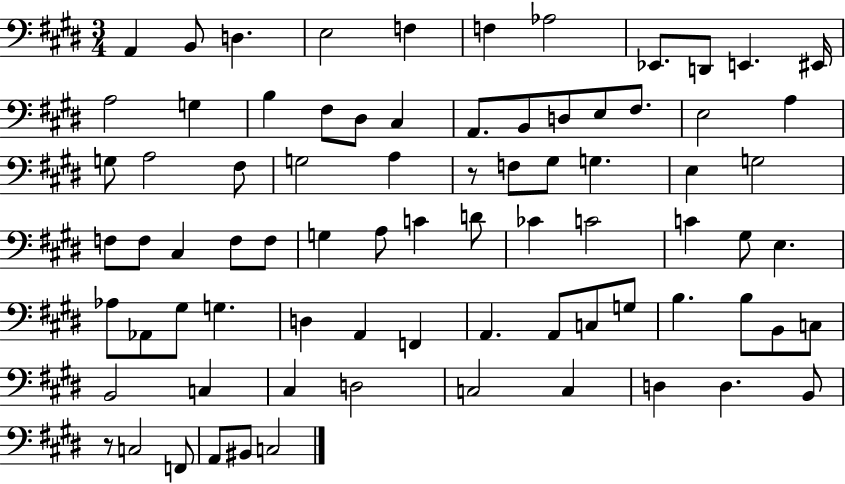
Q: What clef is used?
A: bass